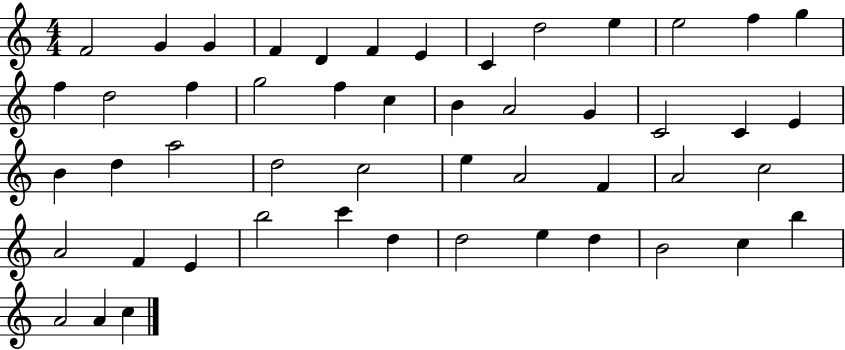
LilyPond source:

{
  \clef treble
  \numericTimeSignature
  \time 4/4
  \key c \major
  f'2 g'4 g'4 | f'4 d'4 f'4 e'4 | c'4 d''2 e''4 | e''2 f''4 g''4 | \break f''4 d''2 f''4 | g''2 f''4 c''4 | b'4 a'2 g'4 | c'2 c'4 e'4 | \break b'4 d''4 a''2 | d''2 c''2 | e''4 a'2 f'4 | a'2 c''2 | \break a'2 f'4 e'4 | b''2 c'''4 d''4 | d''2 e''4 d''4 | b'2 c''4 b''4 | \break a'2 a'4 c''4 | \bar "|."
}